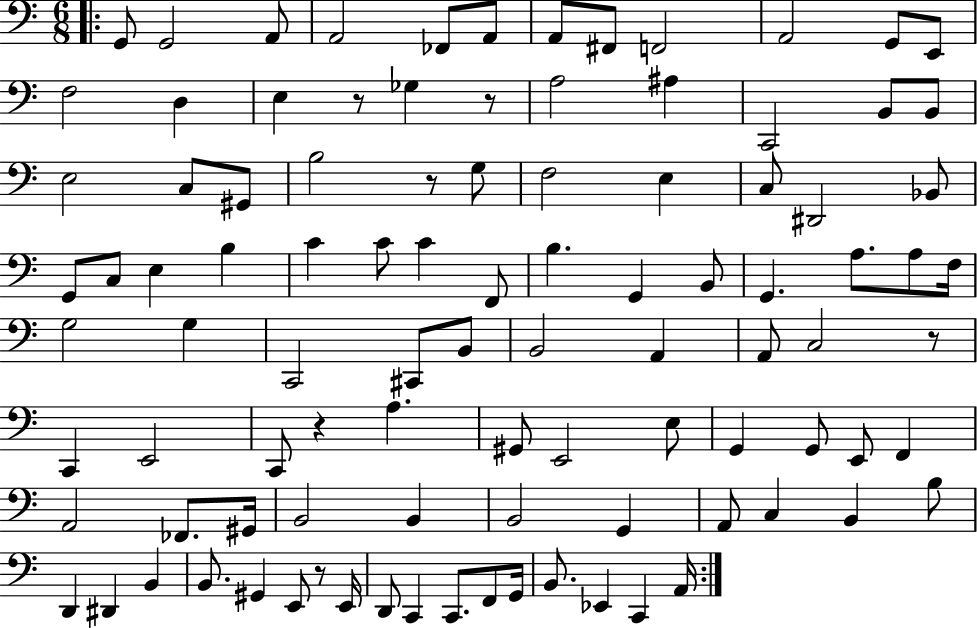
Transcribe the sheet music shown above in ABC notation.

X:1
T:
M:6/8
L:1/8
K:C clef=bass
|: G,, G,,4 A,, | A,,4 _F,, A,, | A,, ^F,, =F,,4 | A,,4 G,, E,, |
F,4 D,2 | E,2 z _G,2 z | A,4 ^A,2 | C,,4 B,, B,, |
E,4 C, ^G,, | B,4 z G, | F,4 E,2 | C, ^D,,4 _B,, |
G,, C, E,2 B,2 | C2 C C2 F,, | B,3 G,,2 B,, | G,,3 A,3/2 A, F,/2 |
G,4 G,2 | C,,4 ^C,, B,, | B,,4 A,,2 | A,, C,4 z |
C,,2 E,,4 | C,, z2 A,3 | ^G,, E,,4 E, | G,,2 G,, E,, F,,2 |
A,,4 _F,,3/2 ^G,,/2 | B,,4 B,,2 | B,,4 G,,2 | A,, C,2 B,,2 B, |
D,,2 ^D,,2 B,,2 | B,,3/2 ^G,,2 E,, z E,,/2 | D,, C,,2 C,,3/2 F,, G,,/2 | B,,3/2 _E,,2 C,,2 A,,/2 :|